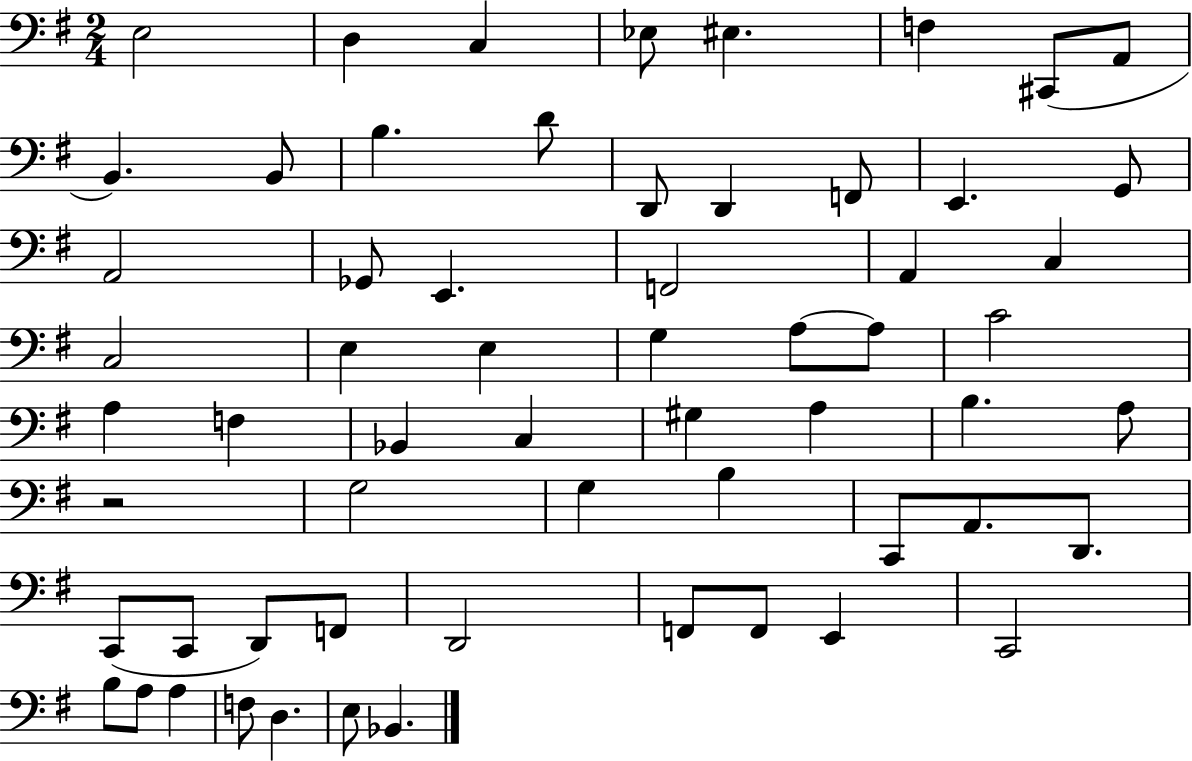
E3/h D3/q C3/q Eb3/e E#3/q. F3/q C#2/e A2/e B2/q. B2/e B3/q. D4/e D2/e D2/q F2/e E2/q. G2/e A2/h Gb2/e E2/q. F2/h A2/q C3/q C3/h E3/q E3/q G3/q A3/e A3/e C4/h A3/q F3/q Bb2/q C3/q G#3/q A3/q B3/q. A3/e R/h G3/h G3/q B3/q C2/e A2/e. D2/e. C2/e C2/e D2/e F2/e D2/h F2/e F2/e E2/q C2/h B3/e A3/e A3/q F3/e D3/q. E3/e Bb2/q.